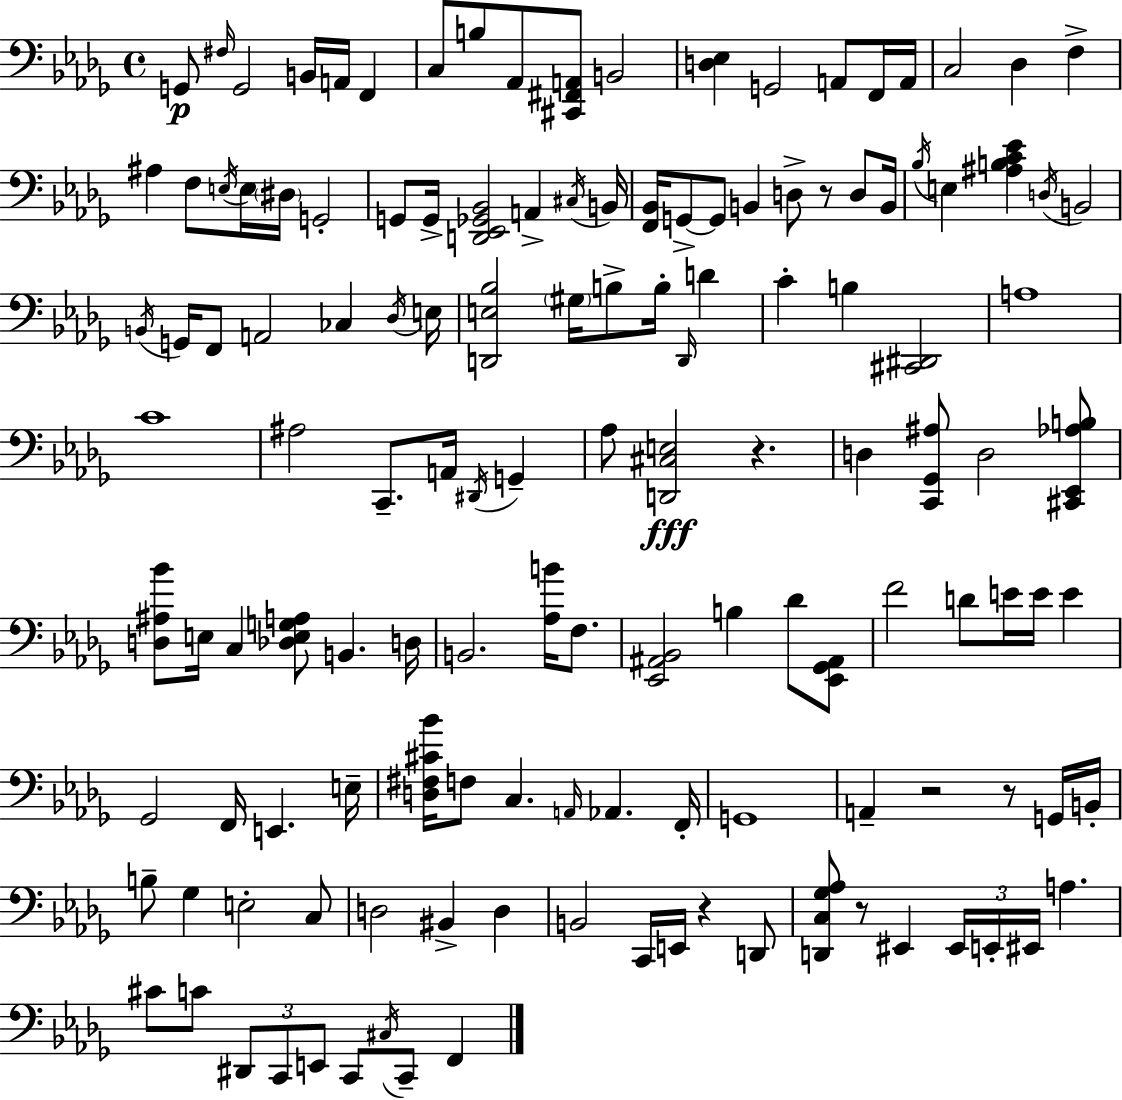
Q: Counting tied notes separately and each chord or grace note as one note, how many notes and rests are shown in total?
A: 136